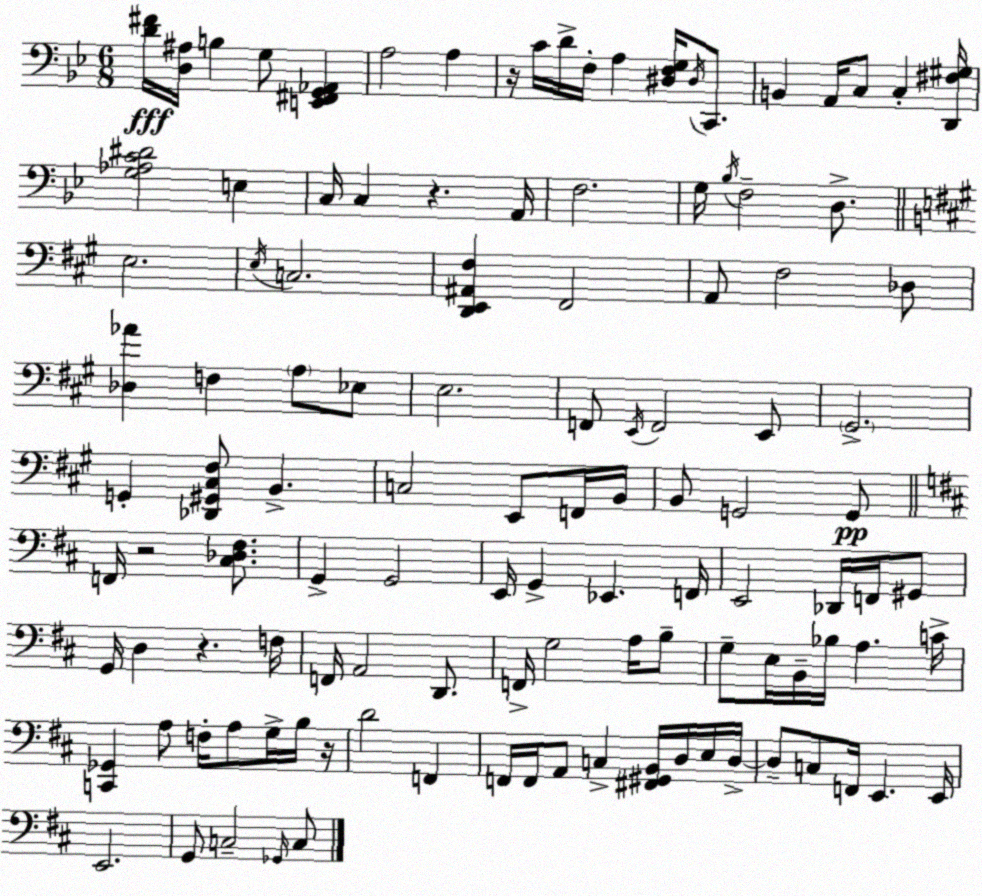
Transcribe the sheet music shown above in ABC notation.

X:1
T:
M:6/8
L:1/8
K:Gm clef=bass
!fff![D^F]/2 [D,^A,]/2 =B,2 G, [=E,,^F,,G,,_A,,]2 | A,4 A,2 | z/2 C/2 !accent!D/2 .F,/2 A,2 [^D,F,G,]/2 {/^D,/2} C,,3/2 | =B,,2 A,,/2 C, .C,2 [D,,^F,^G,]/2 |
[G,_A,C^D]4 =E,2 | C,/2 C,2 z3 A,,/2 | F,6 | G,/2 {/B,/2} !tenuto!F,4 !accent!D,3/2 ||
K:A clef=bass
E,6 | {/E,/2} =C,6 | [D,,E,,^A,,F,]2 F,,4 | A,, F,4 _D, |
[_D,_A]2 =F,2 =A, _E, | E,6 | =F,, {/E,,/2} =F,,4 E,, | !accent!G,,6 |
.=G,,2 [_D,,^G,,C,F,] !accent!B,,3 | =C,4 E,, =F,,/2 B,,/2 | B,, =G,,4 !pp!=G,, ||
K:Bm clef=bass
=F,,/2 z4 [C,_D,^F,]3/2 | !accent!G,,2 G,,4 | E,,/2 !accent!G,,2 _E,,3 =F,,/2 | E,,4 _D,,/2 =F,,/2 ^G,, |
G,,/2 D,2 z3 =F,/2 | =F,,/2 A,,4 D,,3/2 | !accent!=F,,/2 G,4 A,/2 !tenuto!B, | !tenuto!G, E,/2 !tenuto!B,,/2 _B,/2 A,3 !accent!=C/2 |
[=C,,_G,,]2 A, .=F,/2 A, !accent!=G,/2 B,/2 z/2 | D4 =F,,2 | =F,,/2 =F,,/2 A,, !accent!=C,2 [^F,,^G,,B,,]/2 D,/2 E,/2 !accent!D,/2- | !tenuto!D, =C, =F,,/2 E,,3 E,,/2 |
E,,6 | G,, !tenuto!=C,4 {_G,,/2} =C, |]